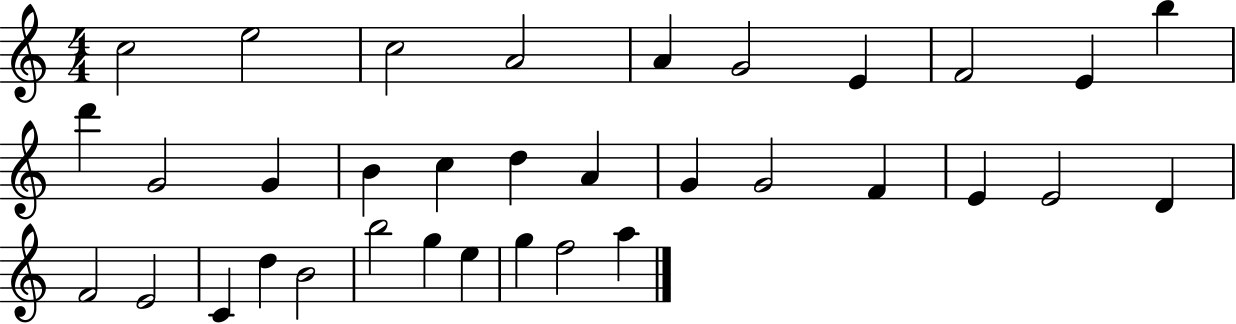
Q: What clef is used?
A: treble